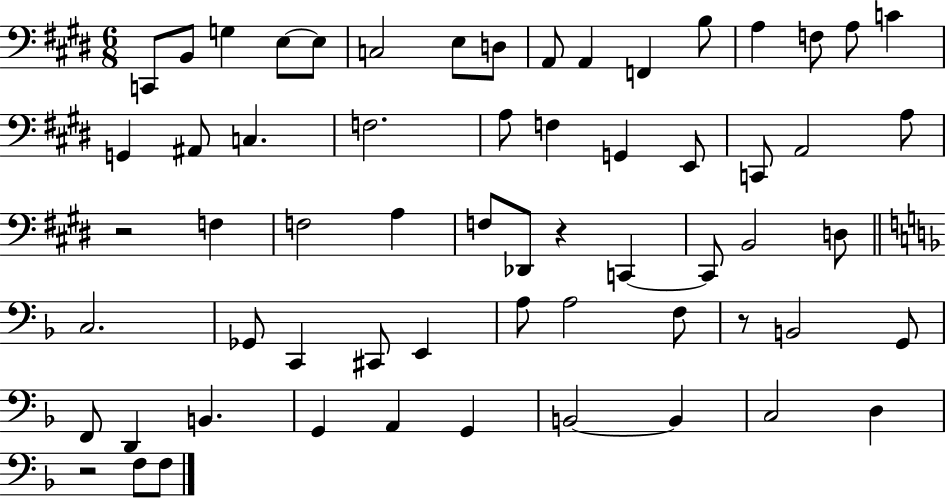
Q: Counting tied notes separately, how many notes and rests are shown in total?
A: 62